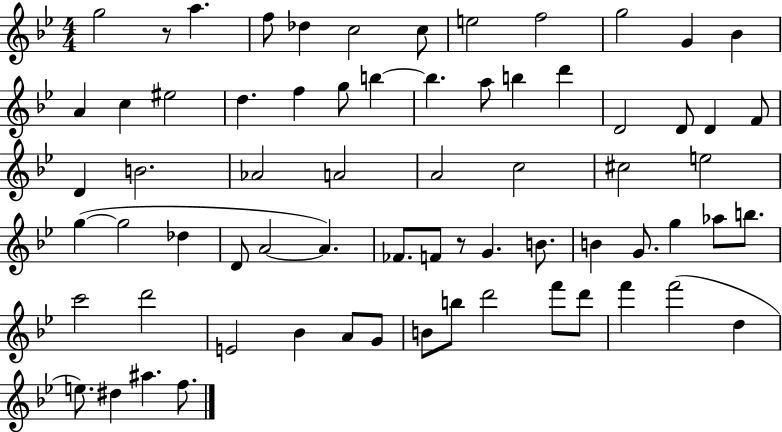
{
  \clef treble
  \numericTimeSignature
  \time 4/4
  \key bes \major
  g''2 r8 a''4. | f''8 des''4 c''2 c''8 | e''2 f''2 | g''2 g'4 bes'4 | \break a'4 c''4 eis''2 | d''4. f''4 g''8 b''4~ | b''4. a''8 b''4 d'''4 | d'2 d'8 d'4 f'8 | \break d'4 b'2. | aes'2 a'2 | a'2 c''2 | cis''2 e''2 | \break g''4~( g''2 des''4 | d'8 a'2~ a'4.) | fes'8. f'8 r8 g'4. b'8. | b'4 g'8. g''4 aes''8 b''8. | \break c'''2 d'''2 | e'2 bes'4 a'8 g'8 | b'8 b''8 d'''2 f'''8 d'''8 | f'''4 f'''2( d''4 | \break e''8.) dis''4 ais''4. f''8. | \bar "|."
}